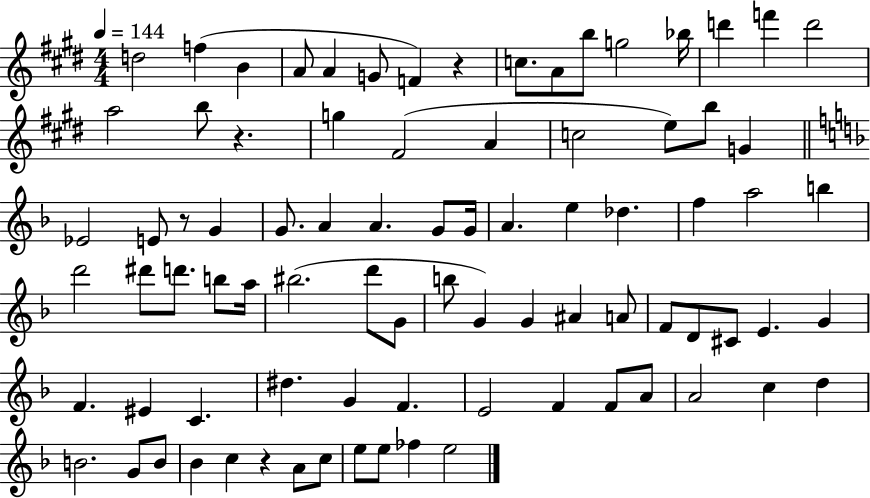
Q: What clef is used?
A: treble